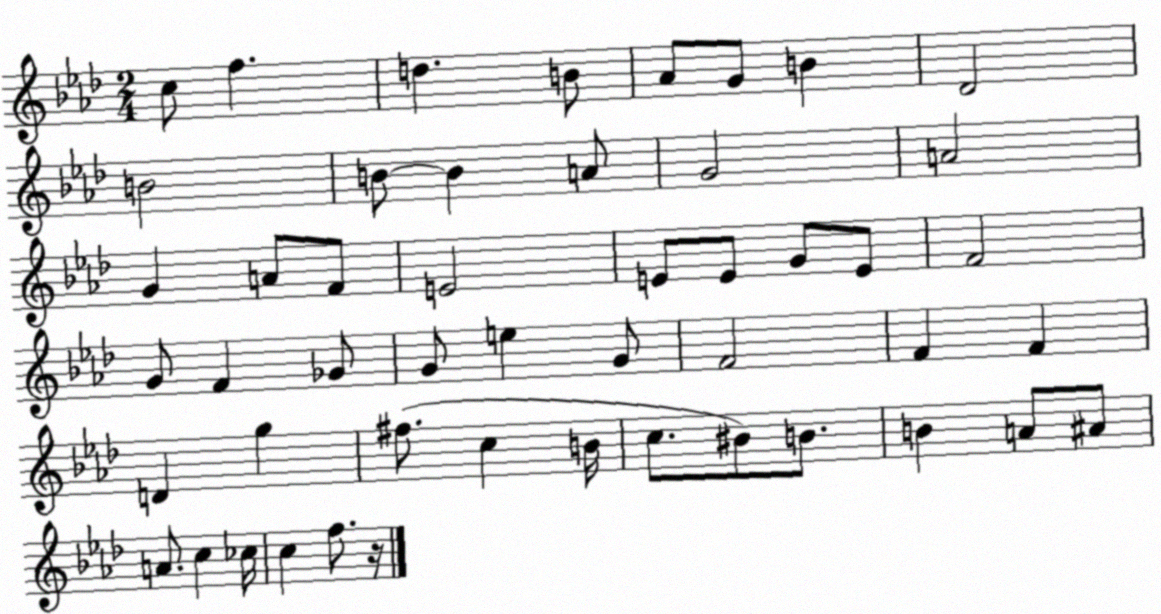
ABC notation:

X:1
T:
M:2/4
L:1/8
K:Ab
c f3 | =d3 =B | A G =B2 | D4 |
=B4 | =B- =B2 =A | G4 | =A4 |
G2 =A F | =E4 | =E =E G =E | F4 |
G F2 _G | G =e2 G | F4 | F2 F2 |
=D2 g2 | (^f3/2 c2 =B/2 | c3/2 ^B) =B3/2 | =B2 =A ^A |
=A3/2 c2 _c/2 | c2 f3/2 z/2 |]